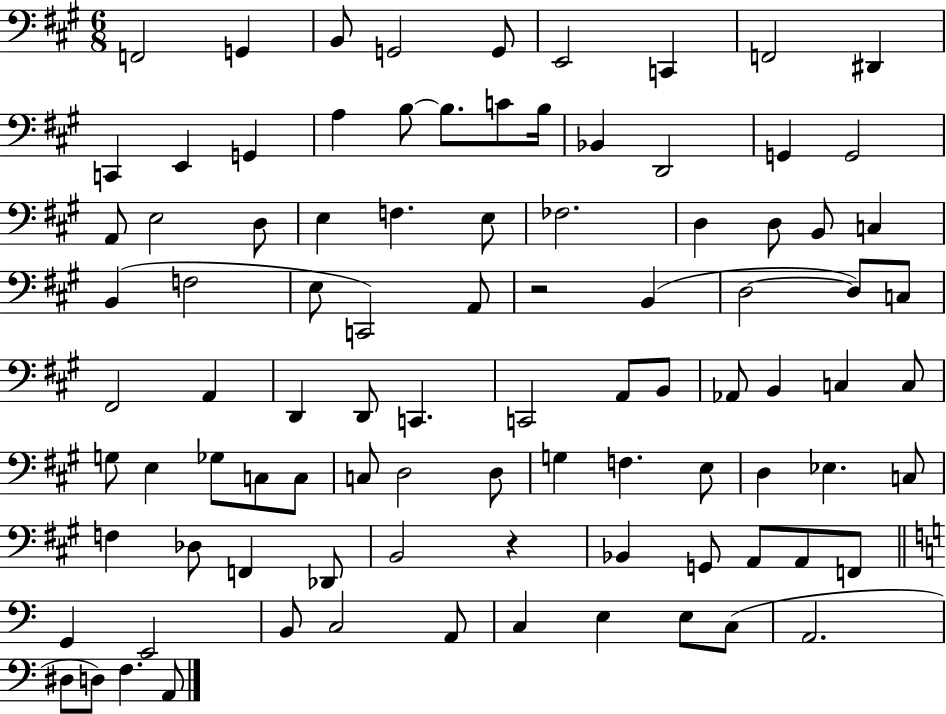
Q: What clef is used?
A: bass